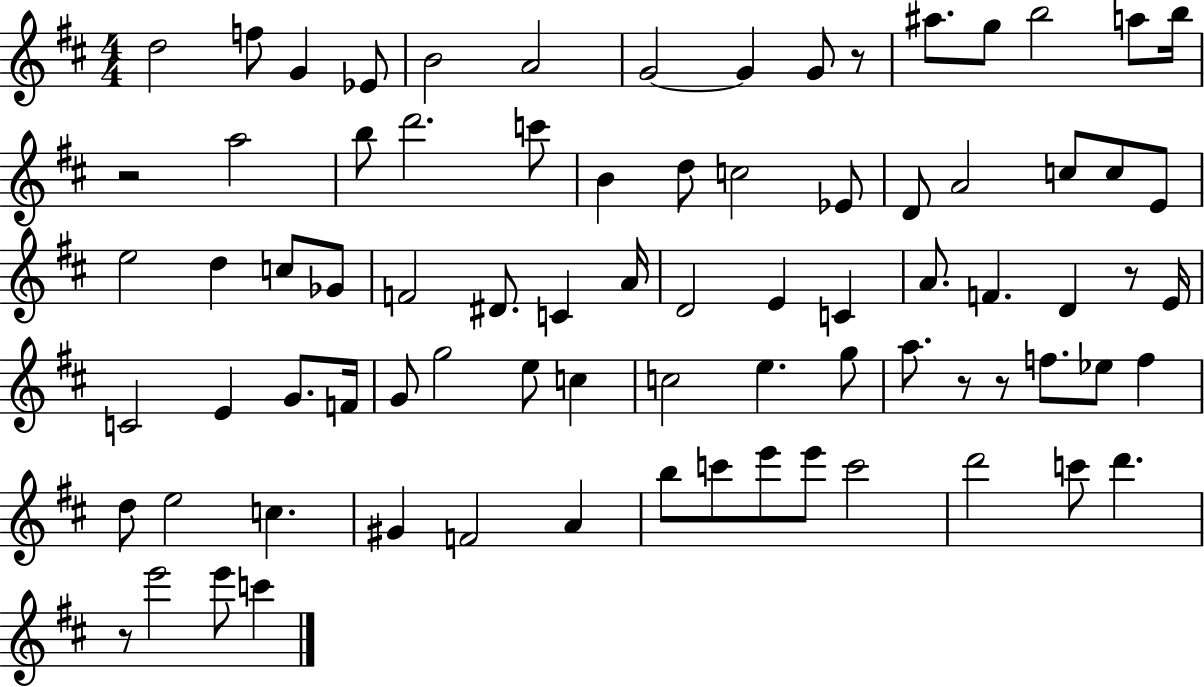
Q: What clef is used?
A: treble